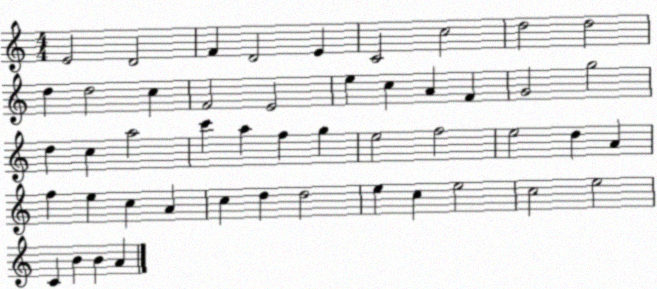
X:1
T:
M:4/4
L:1/8
K:C
E4 D4 | F2 D4 E2 | C4 c4 | d4 d4 |
d2 d4 c2 | F4 E4 | e2 c2 A2 F2 | G4 g4 |
d2 c2 a4 | c'2 a2 f2 g2 | e4 f4 | e4 d2 A2 |
f2 e2 c2 A2 | c2 d2 d4 | e2 c2 e4 | c4 e4 |
C2 B2 B2 A2 |]